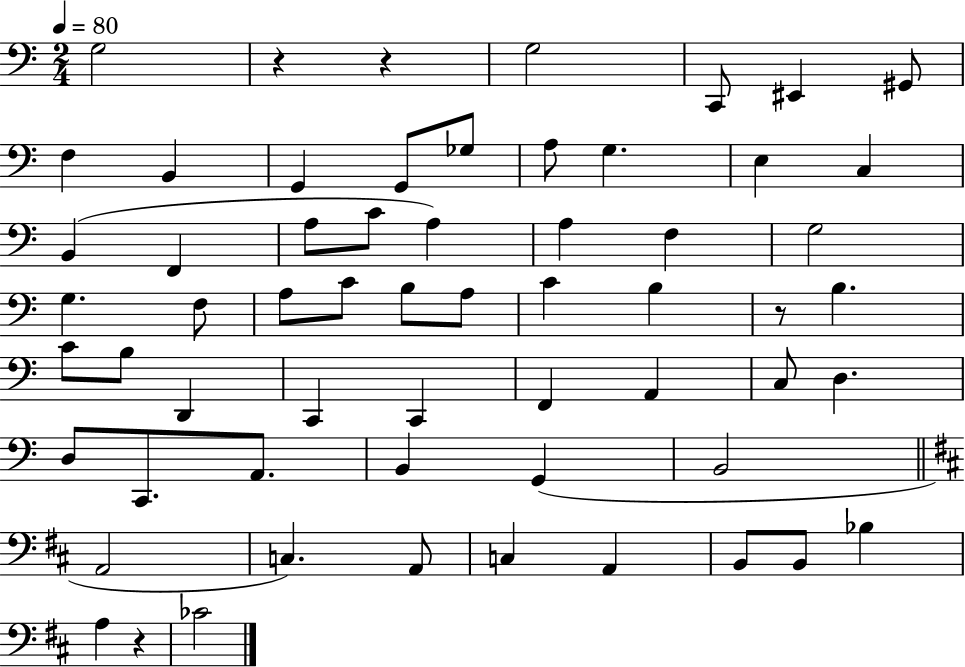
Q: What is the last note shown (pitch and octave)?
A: Cb4